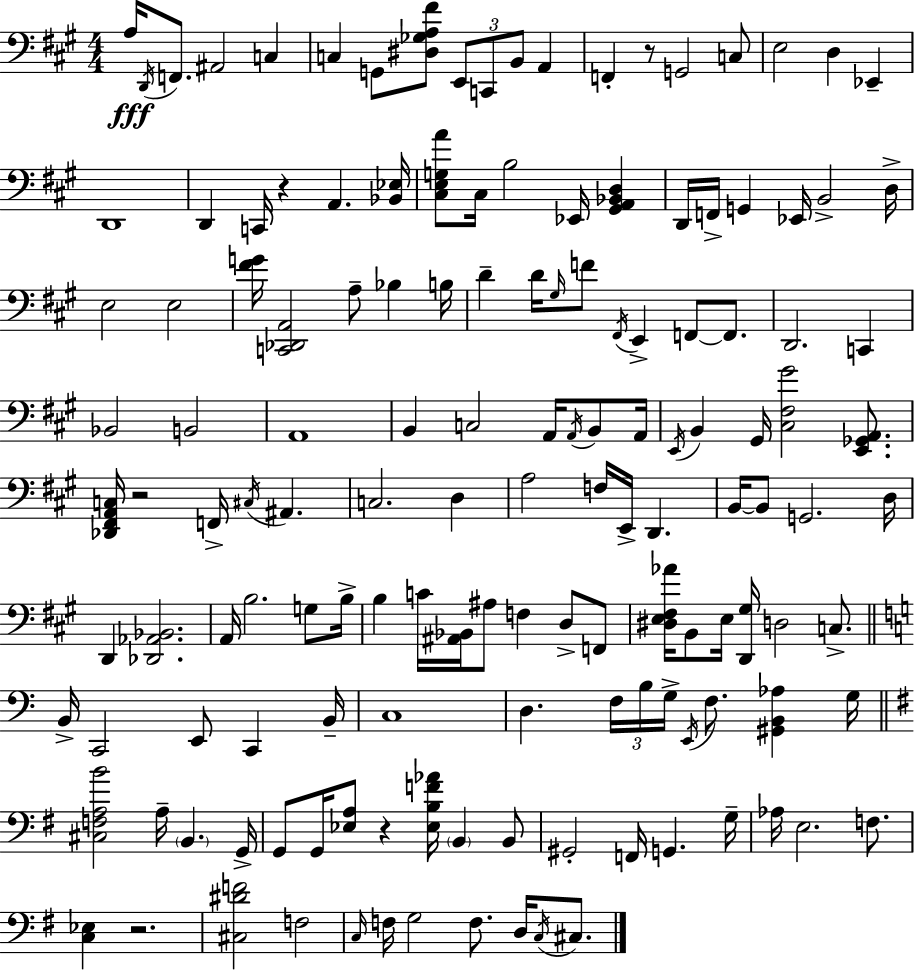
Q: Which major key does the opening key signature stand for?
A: A major